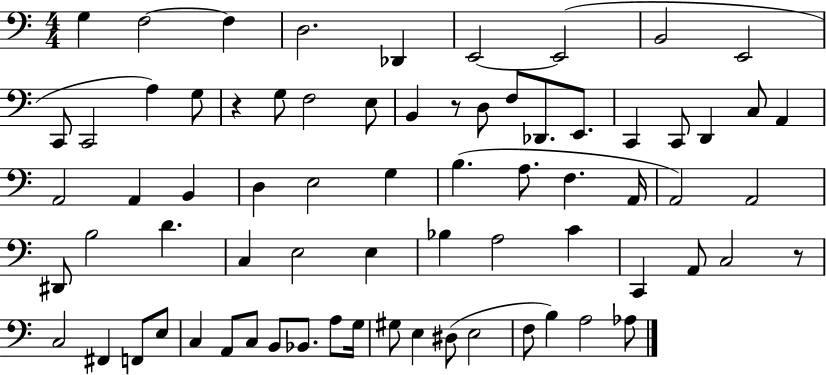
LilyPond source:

{
  \clef bass
  \numericTimeSignature
  \time 4/4
  \key c \major
  g4 f2~ f4 | d2. des,4 | e,2~ e,2( | b,2 e,2 | \break c,8 c,2 a4) g8 | r4 g8 f2 e8 | b,4 r8 d8 f8 des,8. e,8. | c,4 c,8 d,4 c8 a,4 | \break a,2 a,4 b,4 | d4 e2 g4 | b4.( a8. f4. a,16 | a,2) a,2 | \break dis,8 b2 d'4. | c4 e2 e4 | bes4 a2 c'4 | c,4 a,8 c2 r8 | \break c2 fis,4 f,8 e8 | c4 a,8 c8 b,8 bes,8. a8 g16 | gis8 e4 dis8( e2 | f8 b4) a2 aes8 | \break \bar "|."
}